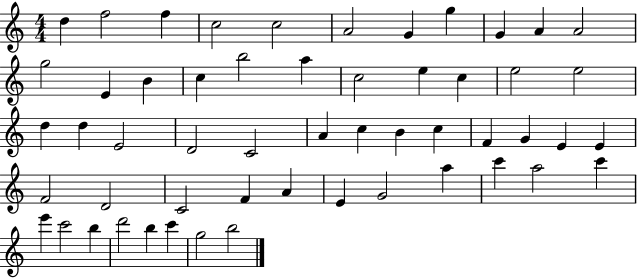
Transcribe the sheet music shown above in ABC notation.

X:1
T:
M:4/4
L:1/8
K:C
d2 f4 f2 | c4 c4 | A4 G2 g2 | G2 A2 A4 |
g4 E2 B2 | c2 b4 a2 | c4 e2 c2 | e4 e4 |
d2 d2 E4 | D4 C4 | A2 c2 B2 c2 | F2 G2 E2 E2 |
F4 D4 | C4 F2 A2 | E2 G4 a2 | c'2 a4 c'2 |
e'2 c'4 b2 | d'4 b2 c'2 | g4 b4 |]